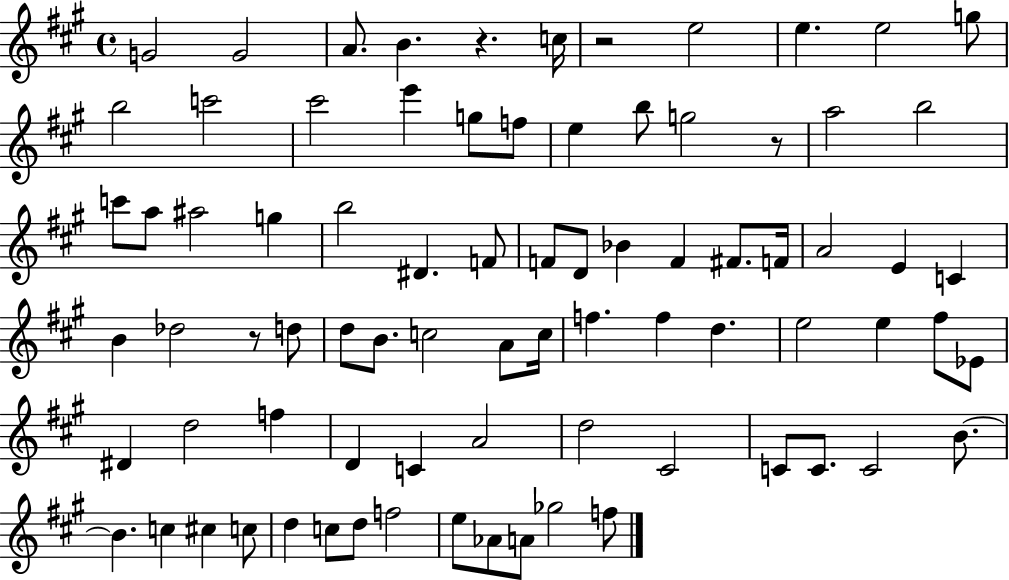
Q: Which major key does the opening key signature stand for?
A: A major